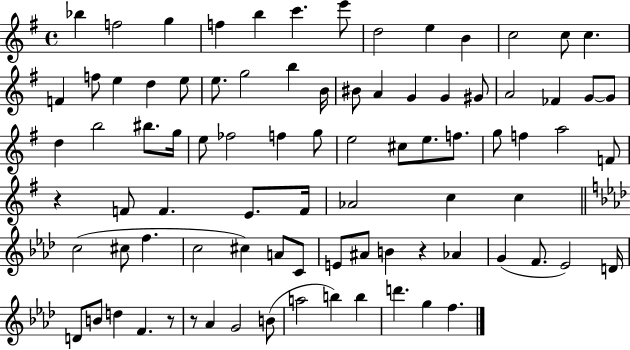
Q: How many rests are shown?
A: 4